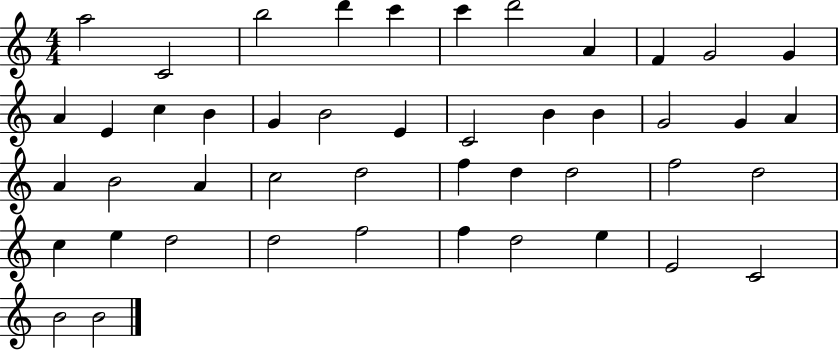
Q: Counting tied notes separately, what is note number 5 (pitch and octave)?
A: C6